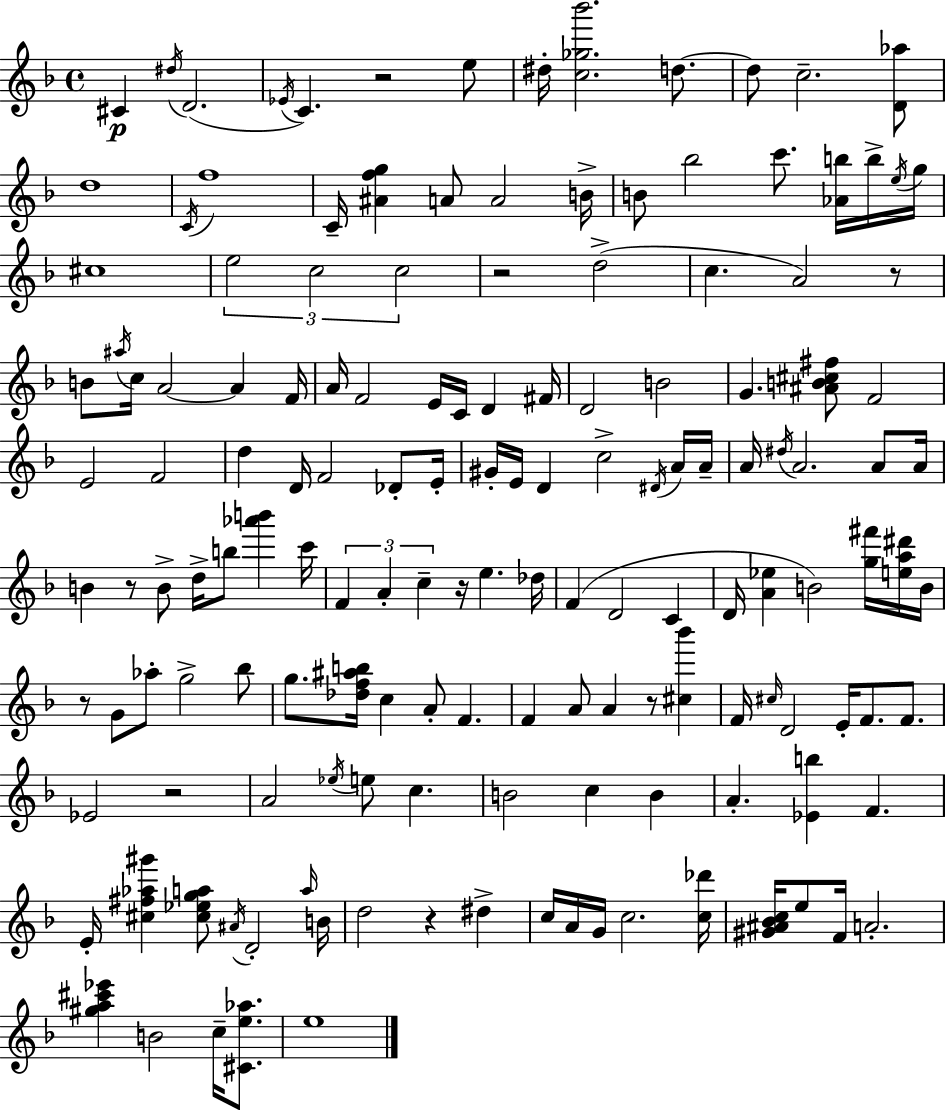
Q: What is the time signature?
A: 4/4